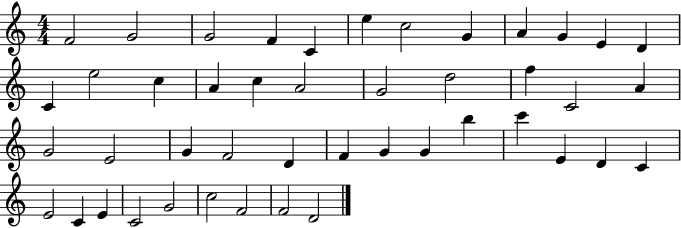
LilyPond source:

{
  \clef treble
  \numericTimeSignature
  \time 4/4
  \key c \major
  f'2 g'2 | g'2 f'4 c'4 | e''4 c''2 g'4 | a'4 g'4 e'4 d'4 | \break c'4 e''2 c''4 | a'4 c''4 a'2 | g'2 d''2 | f''4 c'2 a'4 | \break g'2 e'2 | g'4 f'2 d'4 | f'4 g'4 g'4 b''4 | c'''4 e'4 d'4 c'4 | \break e'2 c'4 e'4 | c'2 g'2 | c''2 f'2 | f'2 d'2 | \break \bar "|."
}